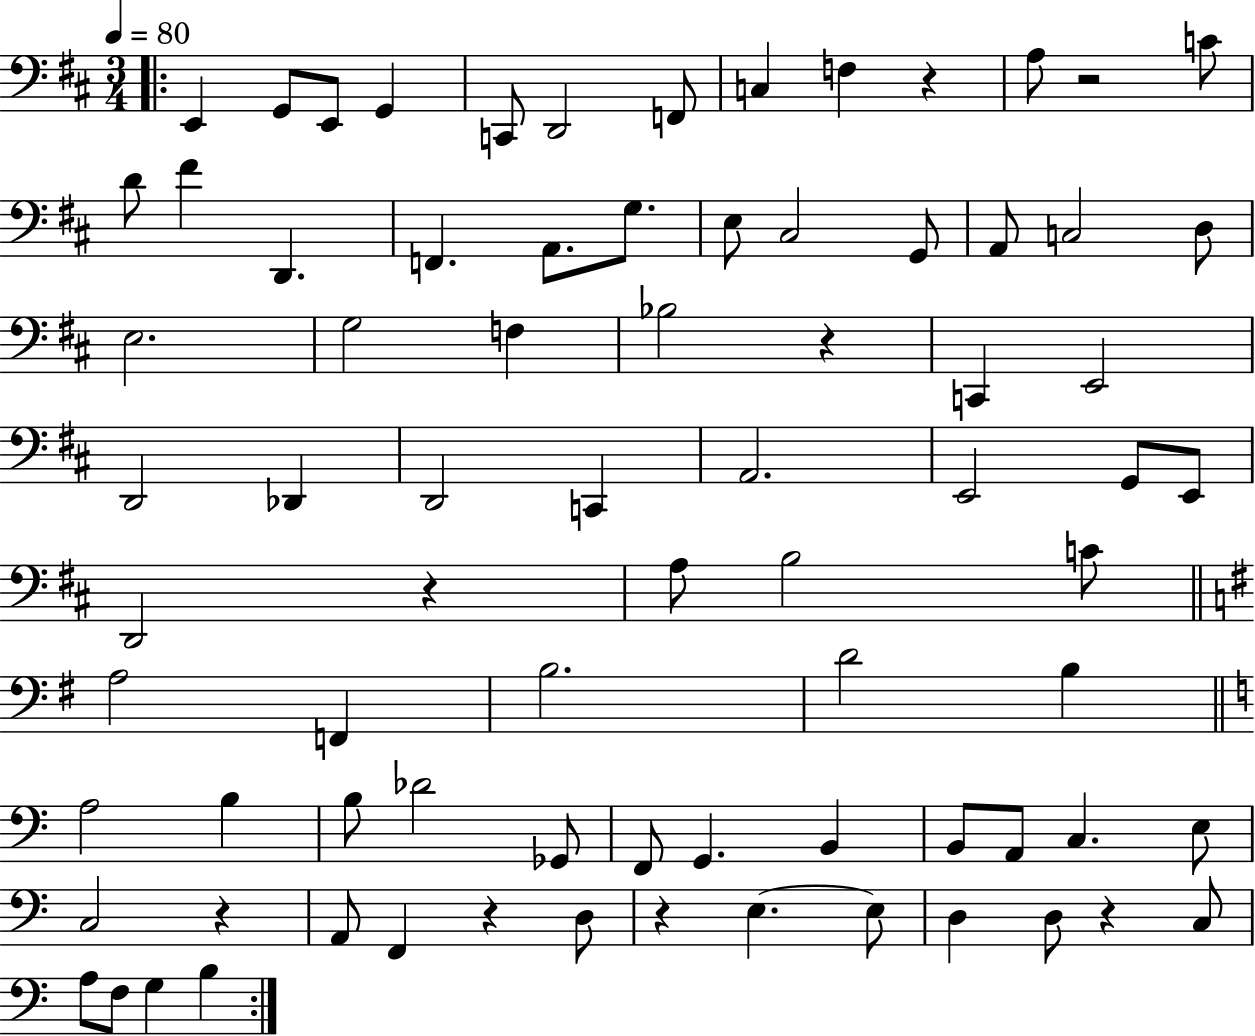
X:1
T:
M:3/4
L:1/8
Q:1/4=80
K:D clef=bass
|: E,,2 G,, E,, G,,2 | =C,, D,,4 =F,, | =C,2 =F,2 z2 | A, z4 =C |
D F2 D,,3 | =F,,3 A,,3/2 G,3/2 | E, C,4 G,, | A,, =C,4 D, |
E,6 | G,4 =F,2 | _B,4 z2 | =C,,2 E,,4 |
D,,4 _D,,2 | D,,4 =C,,2 | A,,6 | E,,4 G,, E,, |
D,,4 z2 | A, B,4 =C ||
K:G clef=bass
A,4 =F,,2 | B,6 | D4 B,2 ||
K:C clef=bass
A,4 B,2 | B, _D4 _G,, | F,, G,,3 B,,2 | B,, A,, C,3 E, |
C,4 z2 | A,, F,,2 z2 D, | z2 E,3- E, | D,2 D, z2 C, |
A, F, G,2 B,2 :|